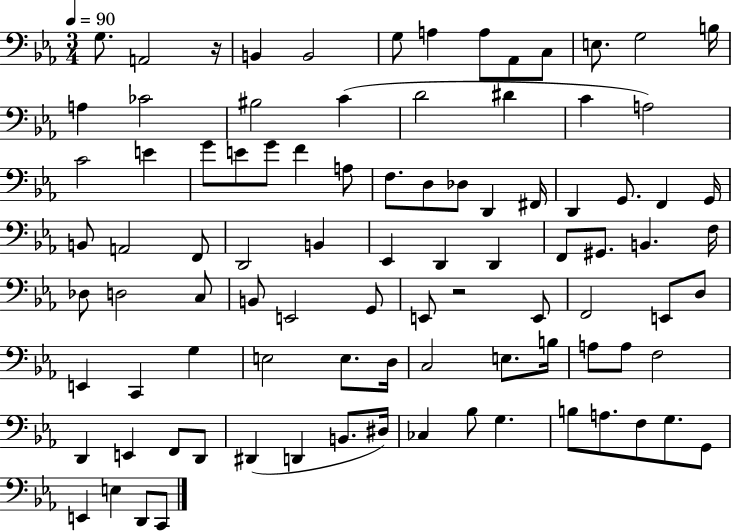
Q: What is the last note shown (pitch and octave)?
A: C2